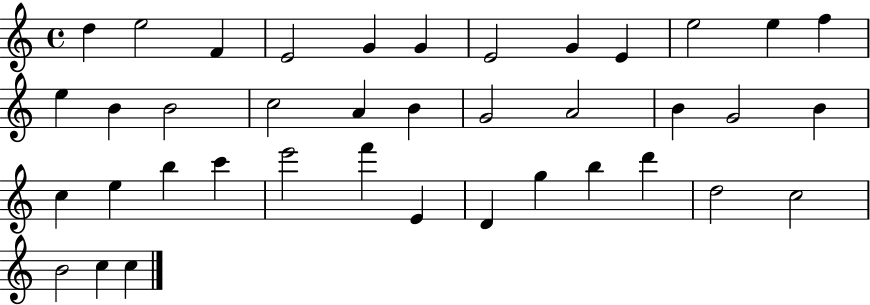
X:1
T:
M:C
L:1/8
K:C
d2 e4 F2 | E4 G2 G2 | E4 G2 E2 | e4 e2 f2 |
e2 B2 B4 | c4 A2 B2 | G4 A4 | B2 G4 B2 |
c2 e2 b2 c'2 | e'4 f'2 E2 | D2 g2 b2 d'2 | d4 c4 |
B4 c2 c2 |]